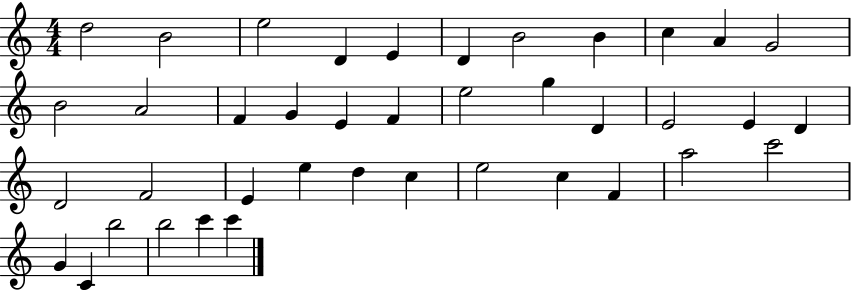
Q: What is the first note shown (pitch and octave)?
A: D5